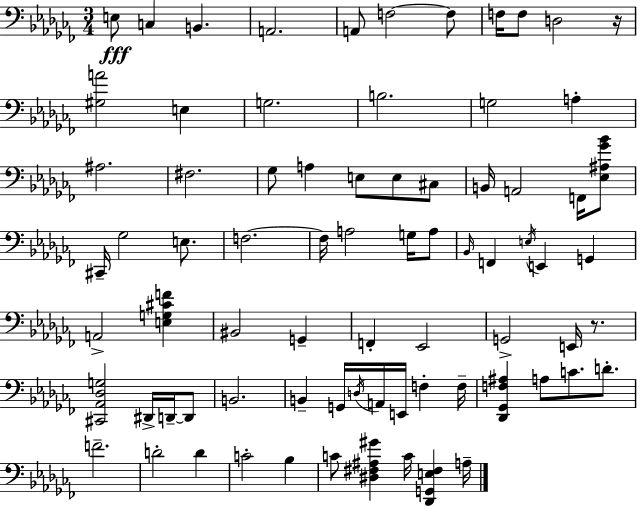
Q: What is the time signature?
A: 3/4